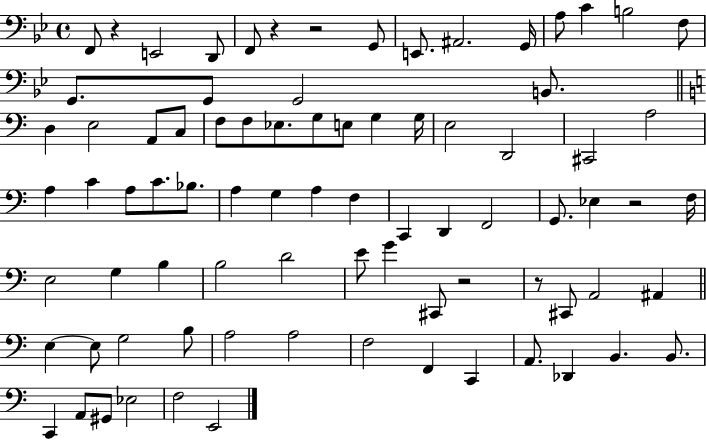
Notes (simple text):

F2/e R/q E2/h D2/e F2/e R/q R/h G2/e E2/e. A#2/h. G2/s A3/e C4/q B3/h F3/e G2/e. G2/e G2/h B2/e. D3/q E3/h A2/e C3/e F3/e F3/e Eb3/e. G3/e E3/e G3/q G3/s E3/h D2/h C#2/h A3/h A3/q C4/q A3/e C4/e. Bb3/e. A3/q G3/q A3/q F3/q C2/q D2/q F2/h G2/e. Eb3/q R/h F3/s E3/h G3/q B3/q B3/h D4/h E4/e G4/q C#2/e R/h R/e C#2/e A2/h A#2/q E3/q E3/e G3/h B3/e A3/h A3/h F3/h F2/q C2/q A2/e. Db2/q B2/q. B2/e. C2/q A2/e G#2/e Eb3/h F3/h E2/h